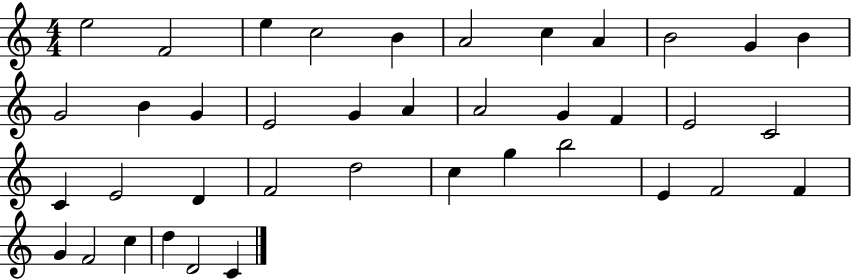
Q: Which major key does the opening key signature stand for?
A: C major